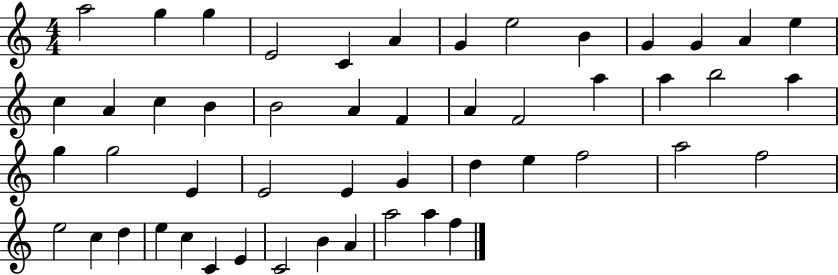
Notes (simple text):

A5/h G5/q G5/q E4/h C4/q A4/q G4/q E5/h B4/q G4/q G4/q A4/q E5/q C5/q A4/q C5/q B4/q B4/h A4/q F4/q A4/q F4/h A5/q A5/q B5/h A5/q G5/q G5/h E4/q E4/h E4/q G4/q D5/q E5/q F5/h A5/h F5/h E5/h C5/q D5/q E5/q C5/q C4/q E4/q C4/h B4/q A4/q A5/h A5/q F5/q